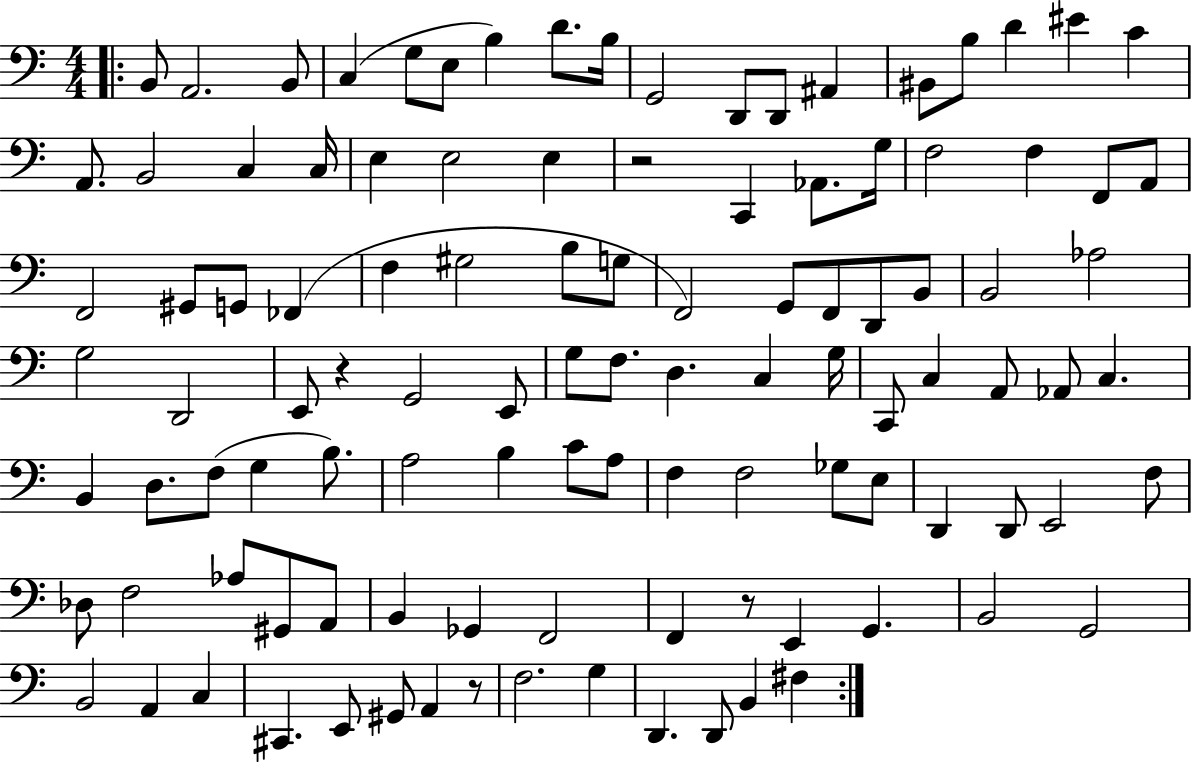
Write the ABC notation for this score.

X:1
T:
M:4/4
L:1/8
K:C clef=bass
|: B,, A,,6 B,, | (C,2 G, E, B,2) D3/2 B,/2 | G,,4 D,, D,, ^A,,2 | ^B,, =B, D2 ^E2 C2 |
A,,3/2 B,,4 C,2 C,/2 | E,2 E,4 E,2 | z4 C,,2 _A,,3/2 G,/2 | F,4 F,2 F,, A,, |
F,,4 ^G,, =G,, (_F,,2 | F,2 ^G,4 B, =G, | F,,4) G,, F,, D,, B,, | B,,4 _A,4 |
G,4 D,,4 | E,, z2 G,,4 E,, | G, F,3/2 D,3 C,2 G,/2 | C,, C,2 A,, _A,, C,3 |
B,,2 D,3/2 (F, G,2 B,3/2) | A,4 B,2 C A, | F,2 F,4 _G, E, | D,,2 D,, E,,4 F, |
_D, F,4 _A, ^G,, =A,, | B,,2 _G,,2 F,,4 | F,,2 z E,,2 G,,3 | B,,4 G,,4 |
B,,4 A,,2 C,2 | ^C,,3 E,, ^G,, A,,2 z | F,6 G,2 | D,,3 D,, B,,2 ^F,2 :|